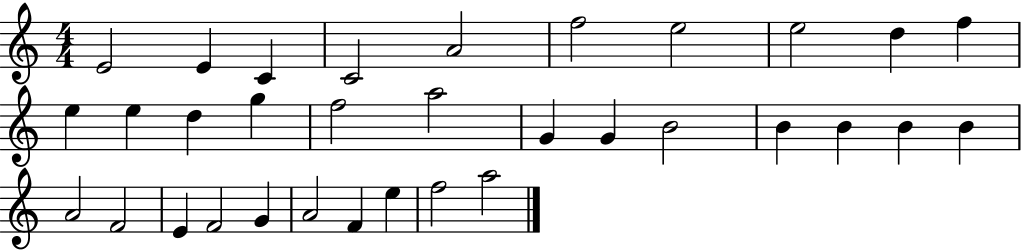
X:1
T:
M:4/4
L:1/8
K:C
E4 E2 C2 | C4 A4 | f4 e4 | e4 d2 f2 |
e2 e2 d2 g2 | f4 a4 | G2 G2 B4 | B2 B2 B2 B2 |
A4 F4 | E2 F4 G2 | A4 F2 e2 | f4 a4 |]